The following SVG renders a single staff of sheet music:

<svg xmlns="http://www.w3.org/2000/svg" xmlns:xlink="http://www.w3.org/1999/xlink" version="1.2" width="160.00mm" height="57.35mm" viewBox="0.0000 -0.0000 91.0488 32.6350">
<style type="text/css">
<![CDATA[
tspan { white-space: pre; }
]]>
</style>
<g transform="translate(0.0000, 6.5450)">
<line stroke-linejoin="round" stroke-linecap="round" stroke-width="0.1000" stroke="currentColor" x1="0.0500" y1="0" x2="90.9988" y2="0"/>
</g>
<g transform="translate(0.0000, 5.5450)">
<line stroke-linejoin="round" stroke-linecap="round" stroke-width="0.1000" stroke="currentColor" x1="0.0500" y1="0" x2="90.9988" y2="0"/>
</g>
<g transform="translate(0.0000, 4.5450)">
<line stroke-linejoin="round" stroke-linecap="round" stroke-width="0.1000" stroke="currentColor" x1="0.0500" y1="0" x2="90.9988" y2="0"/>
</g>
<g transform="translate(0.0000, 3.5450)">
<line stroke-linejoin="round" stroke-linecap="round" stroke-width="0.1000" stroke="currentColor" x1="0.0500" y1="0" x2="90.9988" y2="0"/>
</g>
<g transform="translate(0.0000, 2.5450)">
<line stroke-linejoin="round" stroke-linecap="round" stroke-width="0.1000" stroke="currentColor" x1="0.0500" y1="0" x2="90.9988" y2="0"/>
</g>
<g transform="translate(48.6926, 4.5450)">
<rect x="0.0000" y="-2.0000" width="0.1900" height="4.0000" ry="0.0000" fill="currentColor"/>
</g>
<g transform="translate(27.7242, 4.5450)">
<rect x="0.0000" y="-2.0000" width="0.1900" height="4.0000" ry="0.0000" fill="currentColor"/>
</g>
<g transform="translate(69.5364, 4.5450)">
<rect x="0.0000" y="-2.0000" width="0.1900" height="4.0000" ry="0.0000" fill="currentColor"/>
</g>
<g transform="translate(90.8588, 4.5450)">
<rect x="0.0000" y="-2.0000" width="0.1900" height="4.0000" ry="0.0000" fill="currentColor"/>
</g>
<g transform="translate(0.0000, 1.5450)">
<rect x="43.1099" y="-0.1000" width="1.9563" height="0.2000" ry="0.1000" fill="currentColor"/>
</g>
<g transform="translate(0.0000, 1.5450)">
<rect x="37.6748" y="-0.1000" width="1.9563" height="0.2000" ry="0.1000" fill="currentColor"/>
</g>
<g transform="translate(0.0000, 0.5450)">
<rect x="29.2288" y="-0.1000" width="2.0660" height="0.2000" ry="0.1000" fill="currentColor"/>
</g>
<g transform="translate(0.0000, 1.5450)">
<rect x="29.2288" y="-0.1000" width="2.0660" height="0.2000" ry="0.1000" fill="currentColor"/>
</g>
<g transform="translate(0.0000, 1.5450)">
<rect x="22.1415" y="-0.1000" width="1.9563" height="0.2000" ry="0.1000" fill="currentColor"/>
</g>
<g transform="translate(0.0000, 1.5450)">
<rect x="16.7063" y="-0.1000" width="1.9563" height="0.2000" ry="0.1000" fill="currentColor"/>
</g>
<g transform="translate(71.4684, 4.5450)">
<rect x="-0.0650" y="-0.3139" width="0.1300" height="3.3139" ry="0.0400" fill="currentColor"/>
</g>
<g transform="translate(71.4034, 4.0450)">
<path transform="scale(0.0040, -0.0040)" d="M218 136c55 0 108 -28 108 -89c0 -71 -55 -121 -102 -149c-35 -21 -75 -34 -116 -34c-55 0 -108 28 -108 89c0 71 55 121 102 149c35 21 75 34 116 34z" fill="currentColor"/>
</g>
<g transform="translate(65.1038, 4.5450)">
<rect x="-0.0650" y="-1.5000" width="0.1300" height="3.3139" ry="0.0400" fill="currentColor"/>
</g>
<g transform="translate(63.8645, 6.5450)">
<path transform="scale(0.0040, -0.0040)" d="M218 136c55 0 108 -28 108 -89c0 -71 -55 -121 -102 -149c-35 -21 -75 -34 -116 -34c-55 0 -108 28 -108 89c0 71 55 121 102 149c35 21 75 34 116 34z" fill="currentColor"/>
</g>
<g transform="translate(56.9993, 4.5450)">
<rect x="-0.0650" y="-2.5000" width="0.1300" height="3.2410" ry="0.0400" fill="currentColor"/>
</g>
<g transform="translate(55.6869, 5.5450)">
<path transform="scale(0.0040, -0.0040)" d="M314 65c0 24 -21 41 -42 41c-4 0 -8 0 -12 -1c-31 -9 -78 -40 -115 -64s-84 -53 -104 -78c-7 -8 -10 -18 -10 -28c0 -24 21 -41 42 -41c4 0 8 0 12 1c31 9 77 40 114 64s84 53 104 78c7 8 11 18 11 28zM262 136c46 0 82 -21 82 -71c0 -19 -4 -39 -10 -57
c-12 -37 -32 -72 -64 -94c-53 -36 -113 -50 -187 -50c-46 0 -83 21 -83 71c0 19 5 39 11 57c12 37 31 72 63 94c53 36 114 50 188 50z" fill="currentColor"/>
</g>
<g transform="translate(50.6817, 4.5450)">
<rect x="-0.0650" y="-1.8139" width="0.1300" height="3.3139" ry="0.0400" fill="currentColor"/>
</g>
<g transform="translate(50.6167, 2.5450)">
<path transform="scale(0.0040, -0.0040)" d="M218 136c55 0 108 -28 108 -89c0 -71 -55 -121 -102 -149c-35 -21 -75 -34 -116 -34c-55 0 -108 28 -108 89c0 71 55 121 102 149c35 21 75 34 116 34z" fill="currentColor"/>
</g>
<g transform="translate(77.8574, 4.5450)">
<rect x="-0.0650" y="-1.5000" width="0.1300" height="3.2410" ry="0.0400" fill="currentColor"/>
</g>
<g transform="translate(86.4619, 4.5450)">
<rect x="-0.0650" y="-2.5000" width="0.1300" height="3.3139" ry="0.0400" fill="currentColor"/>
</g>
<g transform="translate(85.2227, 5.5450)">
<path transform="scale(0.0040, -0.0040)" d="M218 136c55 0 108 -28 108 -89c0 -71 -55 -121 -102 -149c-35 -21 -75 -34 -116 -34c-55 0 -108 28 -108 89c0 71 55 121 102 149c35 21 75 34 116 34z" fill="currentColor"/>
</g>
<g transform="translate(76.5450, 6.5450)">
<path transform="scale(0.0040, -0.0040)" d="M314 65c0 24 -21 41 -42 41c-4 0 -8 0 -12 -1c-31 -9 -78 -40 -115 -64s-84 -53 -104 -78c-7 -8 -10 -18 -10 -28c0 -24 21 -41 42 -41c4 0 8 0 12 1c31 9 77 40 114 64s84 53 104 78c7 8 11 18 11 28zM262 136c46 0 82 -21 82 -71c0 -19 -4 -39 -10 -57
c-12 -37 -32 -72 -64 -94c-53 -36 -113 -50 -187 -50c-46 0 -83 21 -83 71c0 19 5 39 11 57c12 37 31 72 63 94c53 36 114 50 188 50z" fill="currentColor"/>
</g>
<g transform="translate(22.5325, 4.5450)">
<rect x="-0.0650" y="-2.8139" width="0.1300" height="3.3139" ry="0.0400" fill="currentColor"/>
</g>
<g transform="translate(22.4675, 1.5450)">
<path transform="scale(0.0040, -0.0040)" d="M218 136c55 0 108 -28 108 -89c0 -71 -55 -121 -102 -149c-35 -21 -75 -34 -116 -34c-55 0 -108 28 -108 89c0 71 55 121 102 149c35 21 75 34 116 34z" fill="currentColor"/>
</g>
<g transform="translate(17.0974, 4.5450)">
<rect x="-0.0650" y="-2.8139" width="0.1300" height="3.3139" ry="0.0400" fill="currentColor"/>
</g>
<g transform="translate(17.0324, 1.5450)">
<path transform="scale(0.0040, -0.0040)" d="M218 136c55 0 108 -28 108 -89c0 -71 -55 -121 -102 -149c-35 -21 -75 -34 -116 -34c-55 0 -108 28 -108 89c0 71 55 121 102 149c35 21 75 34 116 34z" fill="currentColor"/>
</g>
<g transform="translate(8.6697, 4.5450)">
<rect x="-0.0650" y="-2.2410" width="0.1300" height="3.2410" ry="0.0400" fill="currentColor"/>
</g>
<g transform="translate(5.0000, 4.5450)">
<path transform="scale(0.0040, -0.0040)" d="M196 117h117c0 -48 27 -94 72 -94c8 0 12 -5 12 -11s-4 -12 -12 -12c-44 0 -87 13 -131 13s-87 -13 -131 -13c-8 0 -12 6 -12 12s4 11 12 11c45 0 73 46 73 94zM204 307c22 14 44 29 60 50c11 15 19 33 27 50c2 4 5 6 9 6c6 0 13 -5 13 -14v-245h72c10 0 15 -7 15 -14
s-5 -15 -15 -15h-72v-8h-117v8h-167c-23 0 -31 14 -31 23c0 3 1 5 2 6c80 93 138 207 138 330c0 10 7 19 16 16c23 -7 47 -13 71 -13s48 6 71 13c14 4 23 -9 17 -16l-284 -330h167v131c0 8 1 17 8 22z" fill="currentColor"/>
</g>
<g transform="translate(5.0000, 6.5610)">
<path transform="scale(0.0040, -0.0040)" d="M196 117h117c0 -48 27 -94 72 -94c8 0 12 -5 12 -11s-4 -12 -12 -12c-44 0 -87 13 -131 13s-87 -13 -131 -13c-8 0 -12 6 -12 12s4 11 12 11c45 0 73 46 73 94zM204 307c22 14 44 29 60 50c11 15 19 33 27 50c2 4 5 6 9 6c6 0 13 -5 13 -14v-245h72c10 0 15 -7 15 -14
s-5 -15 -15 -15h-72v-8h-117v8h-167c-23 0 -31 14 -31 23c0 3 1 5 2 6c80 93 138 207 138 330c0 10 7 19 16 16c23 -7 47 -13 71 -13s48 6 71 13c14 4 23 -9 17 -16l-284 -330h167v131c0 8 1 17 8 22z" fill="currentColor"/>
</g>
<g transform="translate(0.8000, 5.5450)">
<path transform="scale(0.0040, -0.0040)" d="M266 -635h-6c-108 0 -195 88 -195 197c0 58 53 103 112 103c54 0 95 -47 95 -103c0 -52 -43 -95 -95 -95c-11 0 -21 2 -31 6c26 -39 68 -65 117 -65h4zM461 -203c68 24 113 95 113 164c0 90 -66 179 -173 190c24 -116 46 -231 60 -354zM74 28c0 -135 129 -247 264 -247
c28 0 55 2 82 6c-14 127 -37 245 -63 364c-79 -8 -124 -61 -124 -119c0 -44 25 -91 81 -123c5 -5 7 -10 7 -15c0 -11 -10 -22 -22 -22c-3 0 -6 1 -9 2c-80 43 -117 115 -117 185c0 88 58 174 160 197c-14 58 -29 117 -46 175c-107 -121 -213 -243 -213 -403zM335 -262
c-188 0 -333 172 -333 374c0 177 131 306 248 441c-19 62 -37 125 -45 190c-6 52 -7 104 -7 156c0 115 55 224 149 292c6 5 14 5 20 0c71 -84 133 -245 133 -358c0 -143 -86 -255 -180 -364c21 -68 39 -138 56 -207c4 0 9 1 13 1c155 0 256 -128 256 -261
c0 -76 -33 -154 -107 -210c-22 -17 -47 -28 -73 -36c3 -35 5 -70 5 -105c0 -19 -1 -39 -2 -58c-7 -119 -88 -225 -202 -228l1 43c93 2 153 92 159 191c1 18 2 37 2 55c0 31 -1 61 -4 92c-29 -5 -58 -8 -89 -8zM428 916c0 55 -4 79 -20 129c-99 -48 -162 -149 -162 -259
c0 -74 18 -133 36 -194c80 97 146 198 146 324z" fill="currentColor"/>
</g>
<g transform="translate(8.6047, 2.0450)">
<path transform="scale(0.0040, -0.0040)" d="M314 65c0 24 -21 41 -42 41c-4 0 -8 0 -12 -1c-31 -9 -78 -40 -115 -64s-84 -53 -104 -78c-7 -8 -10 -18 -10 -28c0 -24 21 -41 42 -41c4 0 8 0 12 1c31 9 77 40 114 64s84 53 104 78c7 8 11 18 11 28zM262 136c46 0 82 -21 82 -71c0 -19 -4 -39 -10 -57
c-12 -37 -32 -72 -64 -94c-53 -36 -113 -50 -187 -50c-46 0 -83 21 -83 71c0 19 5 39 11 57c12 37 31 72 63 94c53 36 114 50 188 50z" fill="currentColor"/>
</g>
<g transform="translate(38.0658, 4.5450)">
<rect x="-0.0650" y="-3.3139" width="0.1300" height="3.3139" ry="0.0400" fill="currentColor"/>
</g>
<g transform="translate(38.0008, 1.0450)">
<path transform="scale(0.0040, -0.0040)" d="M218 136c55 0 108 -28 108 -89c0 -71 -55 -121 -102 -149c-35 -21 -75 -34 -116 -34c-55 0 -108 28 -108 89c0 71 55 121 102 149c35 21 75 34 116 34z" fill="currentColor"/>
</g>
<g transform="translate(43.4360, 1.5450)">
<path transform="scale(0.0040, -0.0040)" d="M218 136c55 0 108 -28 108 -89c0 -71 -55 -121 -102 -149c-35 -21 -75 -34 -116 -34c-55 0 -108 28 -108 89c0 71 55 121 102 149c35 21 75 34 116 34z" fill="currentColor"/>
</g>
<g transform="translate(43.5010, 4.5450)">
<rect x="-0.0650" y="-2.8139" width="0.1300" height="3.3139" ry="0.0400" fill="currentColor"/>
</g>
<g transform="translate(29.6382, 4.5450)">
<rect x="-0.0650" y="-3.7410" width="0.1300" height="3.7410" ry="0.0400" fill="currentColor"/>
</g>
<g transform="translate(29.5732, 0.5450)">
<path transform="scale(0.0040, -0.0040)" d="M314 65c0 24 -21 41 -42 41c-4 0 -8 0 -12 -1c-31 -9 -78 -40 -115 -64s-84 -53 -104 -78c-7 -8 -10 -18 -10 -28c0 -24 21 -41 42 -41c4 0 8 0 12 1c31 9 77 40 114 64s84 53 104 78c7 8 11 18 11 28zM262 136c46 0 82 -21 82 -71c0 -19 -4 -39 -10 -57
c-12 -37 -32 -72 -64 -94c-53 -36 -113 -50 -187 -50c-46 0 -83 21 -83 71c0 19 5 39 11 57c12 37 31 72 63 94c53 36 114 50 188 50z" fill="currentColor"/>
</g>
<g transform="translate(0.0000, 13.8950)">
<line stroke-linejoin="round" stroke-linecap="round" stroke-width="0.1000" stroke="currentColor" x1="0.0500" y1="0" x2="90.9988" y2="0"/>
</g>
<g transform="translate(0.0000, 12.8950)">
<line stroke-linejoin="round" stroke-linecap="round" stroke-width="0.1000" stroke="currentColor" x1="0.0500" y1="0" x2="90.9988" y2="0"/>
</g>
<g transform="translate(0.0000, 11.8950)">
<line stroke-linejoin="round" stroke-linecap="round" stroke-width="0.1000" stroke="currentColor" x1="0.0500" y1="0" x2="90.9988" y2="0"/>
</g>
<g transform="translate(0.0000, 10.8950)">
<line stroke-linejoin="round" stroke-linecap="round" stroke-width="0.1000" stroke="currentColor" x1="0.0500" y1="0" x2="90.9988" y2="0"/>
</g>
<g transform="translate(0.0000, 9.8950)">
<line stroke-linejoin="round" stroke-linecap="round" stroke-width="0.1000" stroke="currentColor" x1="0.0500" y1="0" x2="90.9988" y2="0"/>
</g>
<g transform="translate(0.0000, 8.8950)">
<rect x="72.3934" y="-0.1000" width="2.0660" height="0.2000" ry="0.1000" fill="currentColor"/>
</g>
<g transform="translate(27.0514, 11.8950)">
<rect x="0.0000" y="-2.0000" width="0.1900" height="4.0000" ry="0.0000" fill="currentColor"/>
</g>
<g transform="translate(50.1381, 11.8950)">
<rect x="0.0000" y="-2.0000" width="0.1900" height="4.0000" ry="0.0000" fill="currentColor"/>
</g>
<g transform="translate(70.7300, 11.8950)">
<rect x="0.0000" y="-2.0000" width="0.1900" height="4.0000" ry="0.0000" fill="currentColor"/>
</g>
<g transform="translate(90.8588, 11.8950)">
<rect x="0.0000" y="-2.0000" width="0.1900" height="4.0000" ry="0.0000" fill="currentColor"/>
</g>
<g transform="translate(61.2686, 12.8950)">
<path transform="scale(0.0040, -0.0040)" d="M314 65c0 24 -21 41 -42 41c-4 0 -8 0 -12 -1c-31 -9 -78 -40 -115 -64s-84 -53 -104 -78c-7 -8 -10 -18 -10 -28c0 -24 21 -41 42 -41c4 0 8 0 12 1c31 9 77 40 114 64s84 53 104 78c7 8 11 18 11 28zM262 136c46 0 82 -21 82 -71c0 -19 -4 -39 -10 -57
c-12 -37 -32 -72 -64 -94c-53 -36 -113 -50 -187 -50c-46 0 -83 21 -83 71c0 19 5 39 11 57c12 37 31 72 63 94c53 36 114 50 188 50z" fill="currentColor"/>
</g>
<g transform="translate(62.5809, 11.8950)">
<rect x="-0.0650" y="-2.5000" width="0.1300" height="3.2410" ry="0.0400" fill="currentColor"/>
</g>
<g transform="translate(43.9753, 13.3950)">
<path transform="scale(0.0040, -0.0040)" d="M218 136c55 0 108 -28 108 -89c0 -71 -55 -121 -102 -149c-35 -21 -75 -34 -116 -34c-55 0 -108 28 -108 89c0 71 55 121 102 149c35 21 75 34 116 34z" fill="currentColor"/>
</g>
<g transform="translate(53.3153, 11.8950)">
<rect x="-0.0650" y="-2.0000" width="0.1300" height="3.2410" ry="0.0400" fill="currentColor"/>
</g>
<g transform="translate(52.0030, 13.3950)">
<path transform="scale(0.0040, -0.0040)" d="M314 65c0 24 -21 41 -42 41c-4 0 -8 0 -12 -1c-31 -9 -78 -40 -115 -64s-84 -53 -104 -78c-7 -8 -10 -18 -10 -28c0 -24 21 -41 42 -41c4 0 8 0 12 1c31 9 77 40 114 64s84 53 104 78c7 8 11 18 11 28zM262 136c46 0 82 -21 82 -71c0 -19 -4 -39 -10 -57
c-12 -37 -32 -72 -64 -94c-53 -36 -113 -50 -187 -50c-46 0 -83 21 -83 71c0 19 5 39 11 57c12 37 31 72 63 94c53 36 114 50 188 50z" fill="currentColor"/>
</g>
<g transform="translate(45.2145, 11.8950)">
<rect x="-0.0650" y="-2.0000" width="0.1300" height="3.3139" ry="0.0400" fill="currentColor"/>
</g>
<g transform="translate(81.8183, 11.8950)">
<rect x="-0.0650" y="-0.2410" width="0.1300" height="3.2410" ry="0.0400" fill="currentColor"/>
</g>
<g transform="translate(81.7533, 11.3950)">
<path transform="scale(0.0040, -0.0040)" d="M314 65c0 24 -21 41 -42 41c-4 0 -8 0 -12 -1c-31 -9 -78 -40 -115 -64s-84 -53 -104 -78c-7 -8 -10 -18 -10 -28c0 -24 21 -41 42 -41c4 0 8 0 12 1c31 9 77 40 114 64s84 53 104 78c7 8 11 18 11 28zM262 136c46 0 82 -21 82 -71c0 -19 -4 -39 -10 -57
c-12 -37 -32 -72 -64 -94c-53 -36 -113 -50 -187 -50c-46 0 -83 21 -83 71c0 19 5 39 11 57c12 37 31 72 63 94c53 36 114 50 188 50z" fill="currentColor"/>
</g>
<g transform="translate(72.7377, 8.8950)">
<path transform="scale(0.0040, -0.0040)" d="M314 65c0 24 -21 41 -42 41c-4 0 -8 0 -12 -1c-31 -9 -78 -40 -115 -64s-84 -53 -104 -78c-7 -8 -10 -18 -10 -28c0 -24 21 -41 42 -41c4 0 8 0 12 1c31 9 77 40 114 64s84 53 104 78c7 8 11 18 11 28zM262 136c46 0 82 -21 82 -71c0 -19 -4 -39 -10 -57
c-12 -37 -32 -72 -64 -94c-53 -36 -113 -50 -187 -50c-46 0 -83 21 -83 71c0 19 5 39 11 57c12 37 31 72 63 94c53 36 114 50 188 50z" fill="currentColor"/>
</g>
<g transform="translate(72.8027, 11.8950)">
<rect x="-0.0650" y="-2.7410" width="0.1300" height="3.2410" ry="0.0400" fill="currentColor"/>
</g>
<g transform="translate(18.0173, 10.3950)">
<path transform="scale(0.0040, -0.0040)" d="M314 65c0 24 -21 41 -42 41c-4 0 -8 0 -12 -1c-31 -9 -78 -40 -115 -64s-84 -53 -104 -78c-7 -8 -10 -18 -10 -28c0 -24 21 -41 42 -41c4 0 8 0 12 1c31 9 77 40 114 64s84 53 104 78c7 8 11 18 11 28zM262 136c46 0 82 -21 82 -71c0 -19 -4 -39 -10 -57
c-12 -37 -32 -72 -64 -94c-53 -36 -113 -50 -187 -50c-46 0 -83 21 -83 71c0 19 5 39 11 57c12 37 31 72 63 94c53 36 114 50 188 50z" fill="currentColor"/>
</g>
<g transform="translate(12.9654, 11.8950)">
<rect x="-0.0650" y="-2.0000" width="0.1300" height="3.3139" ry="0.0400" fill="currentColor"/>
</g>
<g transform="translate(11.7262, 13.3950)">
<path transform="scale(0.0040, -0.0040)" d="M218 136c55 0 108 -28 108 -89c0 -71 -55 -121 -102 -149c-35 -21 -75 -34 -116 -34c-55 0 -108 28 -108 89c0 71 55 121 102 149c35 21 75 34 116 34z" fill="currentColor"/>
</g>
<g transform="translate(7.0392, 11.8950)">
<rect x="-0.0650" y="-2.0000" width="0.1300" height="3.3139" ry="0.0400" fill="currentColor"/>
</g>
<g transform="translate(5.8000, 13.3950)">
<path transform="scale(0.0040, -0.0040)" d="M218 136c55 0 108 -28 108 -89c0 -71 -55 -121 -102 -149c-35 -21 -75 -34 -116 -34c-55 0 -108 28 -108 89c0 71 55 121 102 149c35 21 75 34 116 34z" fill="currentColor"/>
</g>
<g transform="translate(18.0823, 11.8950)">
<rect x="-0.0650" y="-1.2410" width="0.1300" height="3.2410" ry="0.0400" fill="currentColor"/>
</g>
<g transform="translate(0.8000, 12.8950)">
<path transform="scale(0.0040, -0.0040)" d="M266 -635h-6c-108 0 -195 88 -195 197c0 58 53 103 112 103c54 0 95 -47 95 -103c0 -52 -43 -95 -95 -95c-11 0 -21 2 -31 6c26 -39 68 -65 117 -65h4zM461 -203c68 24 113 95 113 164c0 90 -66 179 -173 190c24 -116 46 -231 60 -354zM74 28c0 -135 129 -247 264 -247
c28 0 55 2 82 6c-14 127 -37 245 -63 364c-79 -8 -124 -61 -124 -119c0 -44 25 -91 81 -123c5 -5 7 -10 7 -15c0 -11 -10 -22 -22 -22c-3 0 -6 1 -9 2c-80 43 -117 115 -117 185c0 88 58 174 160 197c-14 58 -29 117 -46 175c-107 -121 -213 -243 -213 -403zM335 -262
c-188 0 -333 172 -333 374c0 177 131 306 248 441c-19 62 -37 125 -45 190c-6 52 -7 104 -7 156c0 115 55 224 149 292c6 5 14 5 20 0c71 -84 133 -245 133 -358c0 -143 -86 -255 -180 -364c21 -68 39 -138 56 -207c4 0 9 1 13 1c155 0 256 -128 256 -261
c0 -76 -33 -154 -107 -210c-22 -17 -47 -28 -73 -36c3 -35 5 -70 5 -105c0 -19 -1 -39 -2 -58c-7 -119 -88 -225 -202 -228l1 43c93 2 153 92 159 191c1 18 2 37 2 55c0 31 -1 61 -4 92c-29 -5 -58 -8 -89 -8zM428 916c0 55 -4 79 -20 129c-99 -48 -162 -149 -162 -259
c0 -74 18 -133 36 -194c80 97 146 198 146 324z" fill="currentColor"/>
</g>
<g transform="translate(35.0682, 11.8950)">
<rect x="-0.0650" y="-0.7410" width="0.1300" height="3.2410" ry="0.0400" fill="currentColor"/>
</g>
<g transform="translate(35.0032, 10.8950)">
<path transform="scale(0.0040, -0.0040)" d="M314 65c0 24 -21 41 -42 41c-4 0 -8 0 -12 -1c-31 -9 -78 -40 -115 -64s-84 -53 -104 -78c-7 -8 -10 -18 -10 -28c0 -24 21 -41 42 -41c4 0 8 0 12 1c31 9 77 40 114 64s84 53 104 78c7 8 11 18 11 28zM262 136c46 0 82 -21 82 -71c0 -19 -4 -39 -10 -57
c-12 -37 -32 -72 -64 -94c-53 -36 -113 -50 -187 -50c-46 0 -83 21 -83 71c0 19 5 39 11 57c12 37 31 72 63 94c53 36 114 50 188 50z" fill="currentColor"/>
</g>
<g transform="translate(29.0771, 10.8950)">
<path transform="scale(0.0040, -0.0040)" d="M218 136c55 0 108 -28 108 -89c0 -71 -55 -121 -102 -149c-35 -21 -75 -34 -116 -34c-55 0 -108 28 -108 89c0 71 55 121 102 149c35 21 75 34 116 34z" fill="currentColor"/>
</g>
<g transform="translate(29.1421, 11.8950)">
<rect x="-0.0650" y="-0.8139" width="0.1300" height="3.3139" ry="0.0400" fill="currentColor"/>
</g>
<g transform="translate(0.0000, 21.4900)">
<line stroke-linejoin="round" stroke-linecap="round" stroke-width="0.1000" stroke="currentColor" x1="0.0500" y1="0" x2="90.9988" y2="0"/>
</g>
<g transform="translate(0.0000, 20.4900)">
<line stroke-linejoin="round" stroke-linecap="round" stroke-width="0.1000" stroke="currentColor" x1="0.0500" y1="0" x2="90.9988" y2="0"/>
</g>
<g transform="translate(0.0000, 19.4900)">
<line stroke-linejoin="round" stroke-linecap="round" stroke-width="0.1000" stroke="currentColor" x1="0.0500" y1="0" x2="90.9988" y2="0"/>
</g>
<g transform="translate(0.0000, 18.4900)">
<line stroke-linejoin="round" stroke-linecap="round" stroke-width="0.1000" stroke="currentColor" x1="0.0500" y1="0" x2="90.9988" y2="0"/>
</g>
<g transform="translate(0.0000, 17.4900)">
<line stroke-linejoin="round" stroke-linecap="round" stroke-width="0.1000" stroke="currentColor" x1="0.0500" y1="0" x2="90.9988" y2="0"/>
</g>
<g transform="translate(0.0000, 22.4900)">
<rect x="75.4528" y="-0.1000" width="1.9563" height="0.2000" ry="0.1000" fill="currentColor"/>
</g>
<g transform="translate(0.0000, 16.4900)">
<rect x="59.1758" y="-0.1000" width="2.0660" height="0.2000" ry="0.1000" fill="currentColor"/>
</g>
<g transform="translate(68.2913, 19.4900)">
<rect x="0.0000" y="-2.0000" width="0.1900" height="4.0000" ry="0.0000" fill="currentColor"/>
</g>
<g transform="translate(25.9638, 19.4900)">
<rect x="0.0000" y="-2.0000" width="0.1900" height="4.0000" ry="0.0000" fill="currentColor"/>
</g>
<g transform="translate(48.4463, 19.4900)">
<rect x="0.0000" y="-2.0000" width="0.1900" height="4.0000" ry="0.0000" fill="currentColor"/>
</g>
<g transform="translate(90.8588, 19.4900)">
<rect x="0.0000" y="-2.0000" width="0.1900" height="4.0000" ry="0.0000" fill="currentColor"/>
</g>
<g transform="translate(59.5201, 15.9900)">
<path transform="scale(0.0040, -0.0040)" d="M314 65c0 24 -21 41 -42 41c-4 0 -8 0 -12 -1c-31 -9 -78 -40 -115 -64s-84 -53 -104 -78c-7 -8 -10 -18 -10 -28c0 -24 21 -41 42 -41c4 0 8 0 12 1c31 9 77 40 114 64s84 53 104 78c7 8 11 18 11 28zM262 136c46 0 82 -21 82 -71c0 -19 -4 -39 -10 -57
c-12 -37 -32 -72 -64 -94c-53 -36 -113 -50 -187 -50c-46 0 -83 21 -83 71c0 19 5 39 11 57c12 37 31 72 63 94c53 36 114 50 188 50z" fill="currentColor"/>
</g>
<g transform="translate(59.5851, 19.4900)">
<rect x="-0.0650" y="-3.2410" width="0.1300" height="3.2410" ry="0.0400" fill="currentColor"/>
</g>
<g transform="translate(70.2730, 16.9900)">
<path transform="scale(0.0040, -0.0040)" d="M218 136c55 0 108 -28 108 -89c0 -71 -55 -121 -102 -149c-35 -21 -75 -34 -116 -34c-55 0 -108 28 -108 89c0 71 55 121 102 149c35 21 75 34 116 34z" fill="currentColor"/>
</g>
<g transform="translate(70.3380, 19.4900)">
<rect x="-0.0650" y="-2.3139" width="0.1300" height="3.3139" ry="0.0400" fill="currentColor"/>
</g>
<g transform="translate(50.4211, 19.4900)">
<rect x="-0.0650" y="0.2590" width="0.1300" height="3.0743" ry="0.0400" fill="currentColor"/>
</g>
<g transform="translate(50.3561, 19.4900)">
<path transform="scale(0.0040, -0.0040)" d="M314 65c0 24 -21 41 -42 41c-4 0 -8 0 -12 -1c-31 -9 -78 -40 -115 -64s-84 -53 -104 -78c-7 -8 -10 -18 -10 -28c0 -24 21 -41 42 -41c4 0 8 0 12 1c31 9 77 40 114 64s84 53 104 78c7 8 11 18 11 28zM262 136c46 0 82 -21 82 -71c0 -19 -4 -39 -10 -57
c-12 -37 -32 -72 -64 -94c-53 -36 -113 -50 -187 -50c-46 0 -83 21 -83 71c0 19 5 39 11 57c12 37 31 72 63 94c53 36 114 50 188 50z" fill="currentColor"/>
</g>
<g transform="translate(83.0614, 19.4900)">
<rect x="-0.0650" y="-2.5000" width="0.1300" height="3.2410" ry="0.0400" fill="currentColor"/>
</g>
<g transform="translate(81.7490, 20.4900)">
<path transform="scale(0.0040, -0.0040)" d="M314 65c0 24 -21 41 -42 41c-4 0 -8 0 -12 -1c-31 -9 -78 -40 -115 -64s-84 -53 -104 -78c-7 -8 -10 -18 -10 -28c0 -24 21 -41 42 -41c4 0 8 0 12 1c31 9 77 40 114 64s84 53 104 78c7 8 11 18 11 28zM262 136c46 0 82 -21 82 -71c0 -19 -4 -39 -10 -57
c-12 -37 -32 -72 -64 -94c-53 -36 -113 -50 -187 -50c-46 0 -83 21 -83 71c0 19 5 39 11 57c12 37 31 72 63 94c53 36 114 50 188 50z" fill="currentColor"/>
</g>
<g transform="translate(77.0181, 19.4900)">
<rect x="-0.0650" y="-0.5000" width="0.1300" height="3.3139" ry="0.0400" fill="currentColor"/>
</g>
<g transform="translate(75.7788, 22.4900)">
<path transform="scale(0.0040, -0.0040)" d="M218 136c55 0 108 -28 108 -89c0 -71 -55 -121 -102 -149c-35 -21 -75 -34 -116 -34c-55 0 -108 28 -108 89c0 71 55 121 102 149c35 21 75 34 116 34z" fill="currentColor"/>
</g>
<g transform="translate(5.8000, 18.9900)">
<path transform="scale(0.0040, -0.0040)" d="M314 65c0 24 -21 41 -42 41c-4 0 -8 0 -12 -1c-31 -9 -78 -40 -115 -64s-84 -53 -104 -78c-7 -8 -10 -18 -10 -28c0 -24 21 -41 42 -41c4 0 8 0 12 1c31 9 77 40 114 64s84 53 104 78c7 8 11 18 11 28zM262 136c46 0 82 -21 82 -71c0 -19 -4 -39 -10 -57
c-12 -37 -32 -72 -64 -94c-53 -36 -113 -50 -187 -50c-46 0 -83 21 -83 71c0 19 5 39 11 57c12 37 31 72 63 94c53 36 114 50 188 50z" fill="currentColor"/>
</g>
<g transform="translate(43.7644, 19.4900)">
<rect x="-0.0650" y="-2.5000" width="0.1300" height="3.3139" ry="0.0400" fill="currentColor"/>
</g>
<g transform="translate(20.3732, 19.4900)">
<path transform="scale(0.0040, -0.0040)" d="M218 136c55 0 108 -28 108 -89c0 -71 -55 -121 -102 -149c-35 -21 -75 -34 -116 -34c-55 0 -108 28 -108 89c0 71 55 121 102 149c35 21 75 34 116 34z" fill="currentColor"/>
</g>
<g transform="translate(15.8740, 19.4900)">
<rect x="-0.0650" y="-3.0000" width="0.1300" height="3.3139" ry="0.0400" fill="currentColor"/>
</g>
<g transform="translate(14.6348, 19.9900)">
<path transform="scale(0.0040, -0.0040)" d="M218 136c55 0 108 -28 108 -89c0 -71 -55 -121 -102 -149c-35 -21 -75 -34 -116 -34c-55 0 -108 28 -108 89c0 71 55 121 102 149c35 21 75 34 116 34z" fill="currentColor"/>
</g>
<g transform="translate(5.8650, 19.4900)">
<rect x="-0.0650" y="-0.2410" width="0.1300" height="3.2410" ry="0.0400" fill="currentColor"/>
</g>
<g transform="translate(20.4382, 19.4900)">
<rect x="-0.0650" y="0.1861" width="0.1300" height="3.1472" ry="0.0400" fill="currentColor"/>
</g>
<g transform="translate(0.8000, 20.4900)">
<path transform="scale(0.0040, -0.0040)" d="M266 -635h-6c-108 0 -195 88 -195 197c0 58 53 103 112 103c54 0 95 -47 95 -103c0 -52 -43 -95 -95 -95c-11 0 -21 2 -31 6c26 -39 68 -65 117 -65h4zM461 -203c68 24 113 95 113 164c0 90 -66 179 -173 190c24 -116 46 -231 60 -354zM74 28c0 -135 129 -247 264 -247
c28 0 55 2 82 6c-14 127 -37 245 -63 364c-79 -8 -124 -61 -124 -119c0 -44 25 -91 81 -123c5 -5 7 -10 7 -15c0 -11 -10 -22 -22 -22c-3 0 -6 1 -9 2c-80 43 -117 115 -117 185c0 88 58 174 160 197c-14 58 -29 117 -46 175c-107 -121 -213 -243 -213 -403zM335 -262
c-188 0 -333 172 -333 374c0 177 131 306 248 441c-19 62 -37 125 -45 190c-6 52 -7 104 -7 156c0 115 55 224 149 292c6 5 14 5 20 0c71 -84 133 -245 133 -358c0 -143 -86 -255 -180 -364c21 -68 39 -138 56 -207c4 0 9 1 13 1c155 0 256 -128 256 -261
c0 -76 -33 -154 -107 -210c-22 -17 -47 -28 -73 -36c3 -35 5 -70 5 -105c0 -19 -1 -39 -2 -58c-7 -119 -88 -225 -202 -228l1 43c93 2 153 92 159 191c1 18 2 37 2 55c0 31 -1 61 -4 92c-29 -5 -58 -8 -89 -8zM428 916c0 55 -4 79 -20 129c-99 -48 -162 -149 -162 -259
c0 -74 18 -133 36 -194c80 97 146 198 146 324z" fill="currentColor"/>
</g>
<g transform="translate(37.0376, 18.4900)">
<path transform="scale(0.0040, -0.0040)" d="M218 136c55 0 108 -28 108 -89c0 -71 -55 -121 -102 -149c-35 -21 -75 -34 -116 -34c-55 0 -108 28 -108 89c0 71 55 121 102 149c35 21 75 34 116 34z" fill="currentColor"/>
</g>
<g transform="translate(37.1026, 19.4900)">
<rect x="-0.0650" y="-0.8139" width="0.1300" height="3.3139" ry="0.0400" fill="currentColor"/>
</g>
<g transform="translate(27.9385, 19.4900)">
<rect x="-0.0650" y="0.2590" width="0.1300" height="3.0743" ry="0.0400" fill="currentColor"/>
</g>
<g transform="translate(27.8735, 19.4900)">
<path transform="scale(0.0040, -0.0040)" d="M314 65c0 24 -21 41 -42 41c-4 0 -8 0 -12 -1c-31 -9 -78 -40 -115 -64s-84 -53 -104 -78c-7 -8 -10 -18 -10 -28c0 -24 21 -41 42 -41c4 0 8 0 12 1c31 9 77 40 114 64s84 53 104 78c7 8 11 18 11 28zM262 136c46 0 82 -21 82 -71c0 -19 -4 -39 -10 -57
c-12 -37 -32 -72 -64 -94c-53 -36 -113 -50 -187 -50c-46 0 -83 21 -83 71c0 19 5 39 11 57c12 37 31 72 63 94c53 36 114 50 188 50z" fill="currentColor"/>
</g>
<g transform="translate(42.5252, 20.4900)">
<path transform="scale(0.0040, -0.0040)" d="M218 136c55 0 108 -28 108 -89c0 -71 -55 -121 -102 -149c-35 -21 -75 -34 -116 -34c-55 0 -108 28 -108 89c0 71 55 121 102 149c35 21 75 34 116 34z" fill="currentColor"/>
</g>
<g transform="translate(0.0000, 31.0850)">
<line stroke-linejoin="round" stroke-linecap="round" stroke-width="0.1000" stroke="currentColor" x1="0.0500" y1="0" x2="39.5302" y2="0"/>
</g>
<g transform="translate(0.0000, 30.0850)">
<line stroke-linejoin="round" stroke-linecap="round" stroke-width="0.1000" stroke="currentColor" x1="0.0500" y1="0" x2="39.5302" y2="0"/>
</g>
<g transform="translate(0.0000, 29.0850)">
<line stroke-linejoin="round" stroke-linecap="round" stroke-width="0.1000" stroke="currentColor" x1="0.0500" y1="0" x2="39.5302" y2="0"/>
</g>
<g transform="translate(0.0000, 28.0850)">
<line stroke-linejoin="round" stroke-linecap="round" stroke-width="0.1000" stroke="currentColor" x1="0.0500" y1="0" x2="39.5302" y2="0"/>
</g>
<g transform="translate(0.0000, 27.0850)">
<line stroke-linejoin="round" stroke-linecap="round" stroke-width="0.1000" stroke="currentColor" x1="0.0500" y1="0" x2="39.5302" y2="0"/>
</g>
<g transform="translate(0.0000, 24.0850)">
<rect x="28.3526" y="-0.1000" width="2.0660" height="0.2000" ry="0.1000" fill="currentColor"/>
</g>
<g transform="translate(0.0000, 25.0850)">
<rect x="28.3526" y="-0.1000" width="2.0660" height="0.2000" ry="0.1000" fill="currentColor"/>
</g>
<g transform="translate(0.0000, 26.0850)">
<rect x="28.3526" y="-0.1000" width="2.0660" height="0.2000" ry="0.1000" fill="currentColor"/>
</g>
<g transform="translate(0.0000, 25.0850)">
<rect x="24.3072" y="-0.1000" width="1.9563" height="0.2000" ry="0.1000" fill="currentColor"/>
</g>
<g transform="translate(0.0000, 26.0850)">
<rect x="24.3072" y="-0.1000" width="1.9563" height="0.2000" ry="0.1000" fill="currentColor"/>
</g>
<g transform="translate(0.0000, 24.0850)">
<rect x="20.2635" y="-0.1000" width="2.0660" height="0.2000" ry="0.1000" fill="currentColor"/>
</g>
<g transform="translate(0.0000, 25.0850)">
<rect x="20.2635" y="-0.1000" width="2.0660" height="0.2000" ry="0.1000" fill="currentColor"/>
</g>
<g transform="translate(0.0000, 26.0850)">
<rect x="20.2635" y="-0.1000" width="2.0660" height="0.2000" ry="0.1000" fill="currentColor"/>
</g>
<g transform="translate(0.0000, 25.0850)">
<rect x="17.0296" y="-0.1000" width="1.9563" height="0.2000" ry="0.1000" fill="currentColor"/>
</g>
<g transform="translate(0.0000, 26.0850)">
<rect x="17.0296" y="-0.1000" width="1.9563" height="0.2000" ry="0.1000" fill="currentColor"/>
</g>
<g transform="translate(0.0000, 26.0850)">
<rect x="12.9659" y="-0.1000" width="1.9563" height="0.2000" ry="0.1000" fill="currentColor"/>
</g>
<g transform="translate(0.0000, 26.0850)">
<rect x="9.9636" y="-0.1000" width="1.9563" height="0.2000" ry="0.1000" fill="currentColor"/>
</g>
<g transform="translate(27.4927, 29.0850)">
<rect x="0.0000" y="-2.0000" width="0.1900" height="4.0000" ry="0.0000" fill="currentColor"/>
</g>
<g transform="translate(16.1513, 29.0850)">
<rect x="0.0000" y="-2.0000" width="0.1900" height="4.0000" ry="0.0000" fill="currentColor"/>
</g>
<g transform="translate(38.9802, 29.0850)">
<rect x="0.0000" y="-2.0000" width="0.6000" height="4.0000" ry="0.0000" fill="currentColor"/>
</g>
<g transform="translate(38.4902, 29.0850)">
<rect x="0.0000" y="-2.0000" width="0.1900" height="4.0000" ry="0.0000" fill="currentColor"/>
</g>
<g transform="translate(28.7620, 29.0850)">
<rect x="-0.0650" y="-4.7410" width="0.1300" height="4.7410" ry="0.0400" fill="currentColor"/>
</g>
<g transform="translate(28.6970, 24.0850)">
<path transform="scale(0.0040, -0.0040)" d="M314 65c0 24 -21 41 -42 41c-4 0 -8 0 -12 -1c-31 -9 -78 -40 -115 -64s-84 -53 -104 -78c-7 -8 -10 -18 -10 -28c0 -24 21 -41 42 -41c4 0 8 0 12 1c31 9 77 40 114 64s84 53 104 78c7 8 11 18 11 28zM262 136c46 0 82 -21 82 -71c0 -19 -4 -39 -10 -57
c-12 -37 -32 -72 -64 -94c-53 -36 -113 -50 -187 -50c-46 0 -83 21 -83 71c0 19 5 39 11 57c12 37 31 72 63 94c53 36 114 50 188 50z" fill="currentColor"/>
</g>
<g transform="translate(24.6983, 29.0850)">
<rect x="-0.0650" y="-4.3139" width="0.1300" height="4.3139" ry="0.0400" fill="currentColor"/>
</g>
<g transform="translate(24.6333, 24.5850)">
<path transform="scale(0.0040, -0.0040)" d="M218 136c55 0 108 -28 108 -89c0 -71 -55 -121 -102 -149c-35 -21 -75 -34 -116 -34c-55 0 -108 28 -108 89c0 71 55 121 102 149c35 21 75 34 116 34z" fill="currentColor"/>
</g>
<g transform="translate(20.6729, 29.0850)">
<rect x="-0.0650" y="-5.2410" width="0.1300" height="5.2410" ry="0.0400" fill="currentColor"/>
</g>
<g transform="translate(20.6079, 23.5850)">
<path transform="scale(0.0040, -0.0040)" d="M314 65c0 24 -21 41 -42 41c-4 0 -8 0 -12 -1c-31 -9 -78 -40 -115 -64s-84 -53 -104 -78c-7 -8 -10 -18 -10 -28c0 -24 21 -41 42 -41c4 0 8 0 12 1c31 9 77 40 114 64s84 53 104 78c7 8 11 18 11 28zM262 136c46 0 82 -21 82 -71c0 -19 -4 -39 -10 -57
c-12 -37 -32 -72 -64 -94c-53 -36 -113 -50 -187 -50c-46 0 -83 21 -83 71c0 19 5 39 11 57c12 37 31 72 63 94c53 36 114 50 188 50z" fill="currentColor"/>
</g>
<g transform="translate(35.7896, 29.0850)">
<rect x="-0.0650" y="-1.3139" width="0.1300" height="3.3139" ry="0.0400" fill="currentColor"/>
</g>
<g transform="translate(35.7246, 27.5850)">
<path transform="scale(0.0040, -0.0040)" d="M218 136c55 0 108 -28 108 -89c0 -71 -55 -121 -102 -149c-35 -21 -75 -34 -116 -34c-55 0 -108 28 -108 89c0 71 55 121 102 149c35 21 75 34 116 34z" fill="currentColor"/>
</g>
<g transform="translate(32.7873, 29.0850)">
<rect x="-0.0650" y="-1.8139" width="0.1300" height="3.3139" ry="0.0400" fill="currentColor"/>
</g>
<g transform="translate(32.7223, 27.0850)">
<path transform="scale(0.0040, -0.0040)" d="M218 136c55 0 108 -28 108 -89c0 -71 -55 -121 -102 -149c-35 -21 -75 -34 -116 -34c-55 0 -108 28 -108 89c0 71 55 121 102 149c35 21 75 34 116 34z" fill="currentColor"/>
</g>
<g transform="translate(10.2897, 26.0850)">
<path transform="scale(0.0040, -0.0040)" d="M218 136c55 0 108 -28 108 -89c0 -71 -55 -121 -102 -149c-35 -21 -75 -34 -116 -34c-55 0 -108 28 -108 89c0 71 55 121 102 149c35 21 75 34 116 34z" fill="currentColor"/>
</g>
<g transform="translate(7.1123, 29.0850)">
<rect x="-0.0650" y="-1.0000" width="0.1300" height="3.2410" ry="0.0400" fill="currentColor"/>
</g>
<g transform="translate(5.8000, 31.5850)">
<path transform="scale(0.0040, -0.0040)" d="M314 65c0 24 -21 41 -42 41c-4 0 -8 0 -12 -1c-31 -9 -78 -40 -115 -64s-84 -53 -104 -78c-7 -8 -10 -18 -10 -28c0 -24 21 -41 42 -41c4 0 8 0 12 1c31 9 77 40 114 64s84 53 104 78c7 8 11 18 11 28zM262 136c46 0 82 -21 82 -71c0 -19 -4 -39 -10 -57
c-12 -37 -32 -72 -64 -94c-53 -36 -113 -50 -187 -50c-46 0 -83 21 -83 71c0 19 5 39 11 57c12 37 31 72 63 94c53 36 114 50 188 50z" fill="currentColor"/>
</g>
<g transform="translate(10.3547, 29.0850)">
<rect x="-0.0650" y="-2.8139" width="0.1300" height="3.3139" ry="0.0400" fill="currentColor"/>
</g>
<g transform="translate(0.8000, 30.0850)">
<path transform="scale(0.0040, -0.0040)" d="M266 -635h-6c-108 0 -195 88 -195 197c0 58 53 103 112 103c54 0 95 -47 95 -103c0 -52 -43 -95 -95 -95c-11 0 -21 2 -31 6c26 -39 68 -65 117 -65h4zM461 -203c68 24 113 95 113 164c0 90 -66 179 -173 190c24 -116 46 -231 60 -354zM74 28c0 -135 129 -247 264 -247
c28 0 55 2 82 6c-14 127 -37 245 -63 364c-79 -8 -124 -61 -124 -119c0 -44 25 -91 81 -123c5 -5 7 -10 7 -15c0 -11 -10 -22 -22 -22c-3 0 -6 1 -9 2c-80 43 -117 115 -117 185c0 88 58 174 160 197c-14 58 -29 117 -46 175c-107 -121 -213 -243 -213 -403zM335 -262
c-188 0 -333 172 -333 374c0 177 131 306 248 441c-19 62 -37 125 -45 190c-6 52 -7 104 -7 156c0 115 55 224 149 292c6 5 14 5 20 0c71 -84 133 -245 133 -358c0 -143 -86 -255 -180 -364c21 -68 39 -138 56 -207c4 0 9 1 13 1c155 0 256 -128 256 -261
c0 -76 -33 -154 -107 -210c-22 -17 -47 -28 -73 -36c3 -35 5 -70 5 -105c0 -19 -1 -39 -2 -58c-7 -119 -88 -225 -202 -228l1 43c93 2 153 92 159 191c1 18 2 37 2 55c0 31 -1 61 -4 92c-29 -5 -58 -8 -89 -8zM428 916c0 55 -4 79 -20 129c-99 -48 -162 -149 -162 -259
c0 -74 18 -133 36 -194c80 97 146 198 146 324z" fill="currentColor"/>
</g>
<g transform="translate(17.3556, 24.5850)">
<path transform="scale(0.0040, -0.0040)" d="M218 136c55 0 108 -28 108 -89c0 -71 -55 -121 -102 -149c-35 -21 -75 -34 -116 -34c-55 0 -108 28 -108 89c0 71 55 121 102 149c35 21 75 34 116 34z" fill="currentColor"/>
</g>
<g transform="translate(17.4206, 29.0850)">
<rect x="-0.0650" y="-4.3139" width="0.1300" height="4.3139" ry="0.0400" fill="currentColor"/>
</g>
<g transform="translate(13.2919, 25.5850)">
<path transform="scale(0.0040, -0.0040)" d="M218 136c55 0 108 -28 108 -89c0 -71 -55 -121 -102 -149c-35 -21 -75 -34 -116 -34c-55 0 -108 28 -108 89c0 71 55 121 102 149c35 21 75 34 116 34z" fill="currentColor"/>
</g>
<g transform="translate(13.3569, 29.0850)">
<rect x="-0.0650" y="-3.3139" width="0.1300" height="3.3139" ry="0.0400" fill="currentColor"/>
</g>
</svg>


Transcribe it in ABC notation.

X:1
T:
M:4/4
L:1/8
K:C
g4 a2 a2 | c'4 b2 a2 | f2 G4 E2 | c2 E4 G2 |
F2 F2 e4 | d2 d4 F2 | F4 G4 | a4 c4 |
c4 A2 B2 | B4 d2 G2 | B4 b4 | g2 C2 G4 |
D4 a2 b2 | d'2 f'4 d'2 | e'4 f2 e2 |]